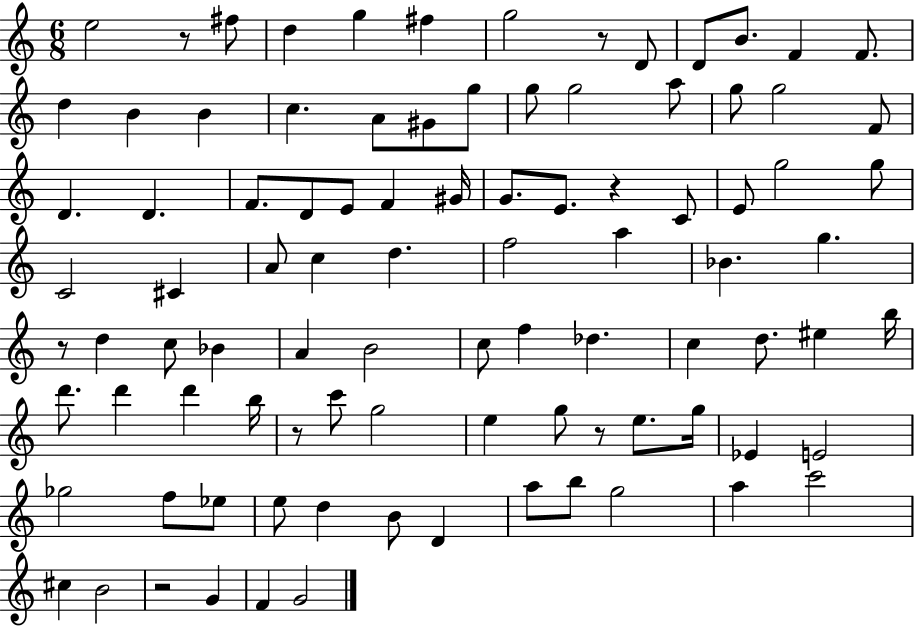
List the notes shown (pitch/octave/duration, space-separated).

E5/h R/e F#5/e D5/q G5/q F#5/q G5/h R/e D4/e D4/e B4/e. F4/q F4/e. D5/q B4/q B4/q C5/q. A4/e G#4/e G5/e G5/e G5/h A5/e G5/e G5/h F4/e D4/q. D4/q. F4/e. D4/e E4/e F4/q G#4/s G4/e. E4/e. R/q C4/e E4/e G5/h G5/e C4/h C#4/q A4/e C5/q D5/q. F5/h A5/q Bb4/q. G5/q. R/e D5/q C5/e Bb4/q A4/q B4/h C5/e F5/q Db5/q. C5/q D5/e. E#5/q B5/s D6/e. D6/q D6/q B5/s R/e C6/e G5/h E5/q G5/e R/e E5/e. G5/s Eb4/q E4/h Gb5/h F5/e Eb5/e E5/e D5/q B4/e D4/q A5/e B5/e G5/h A5/q C6/h C#5/q B4/h R/h G4/q F4/q G4/h